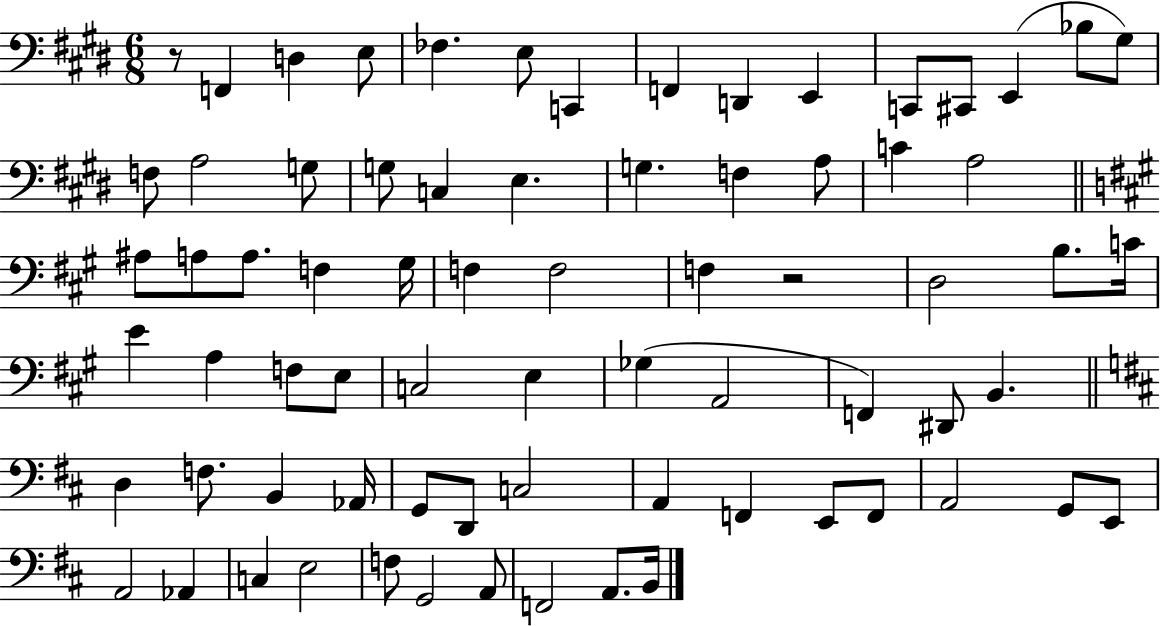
X:1
T:
M:6/8
L:1/8
K:E clef=bass
z =F,,2 =D,2 E, | _F,3 E, =C,,2 | =F,,2 =D,,2 E,,2 | =C,, ^C,, (E,,2 _B, G,) |
=F, A,4 =G, | =G, =C,2 E,3 | =G,3 =F,2 A, | =C2 A,4 ||
K:A clef=bass
^A, =A, =A,3/2 =F,2 G,/2 | =F,2 =F,4 | =F,2 z4 | D,4 B,3/2 =C/2 |
E2 A,2 =F, E, | =C,4 E,2 | (_G,2 A,,4 | =F,,2) ^D,, B,,3 ||
K:D clef=bass
D,2 =F,3/2 B,,2 _A,,/2 | G,, D,, =C,4 | A,,2 =F,,2 E,, =F,, | A,,4 G,, E,, |
A,,4 _A,,2 | =C,2 E,4 | =F, G,,4 A,, | =F,,4 A,,3/2 B,,/2 |]